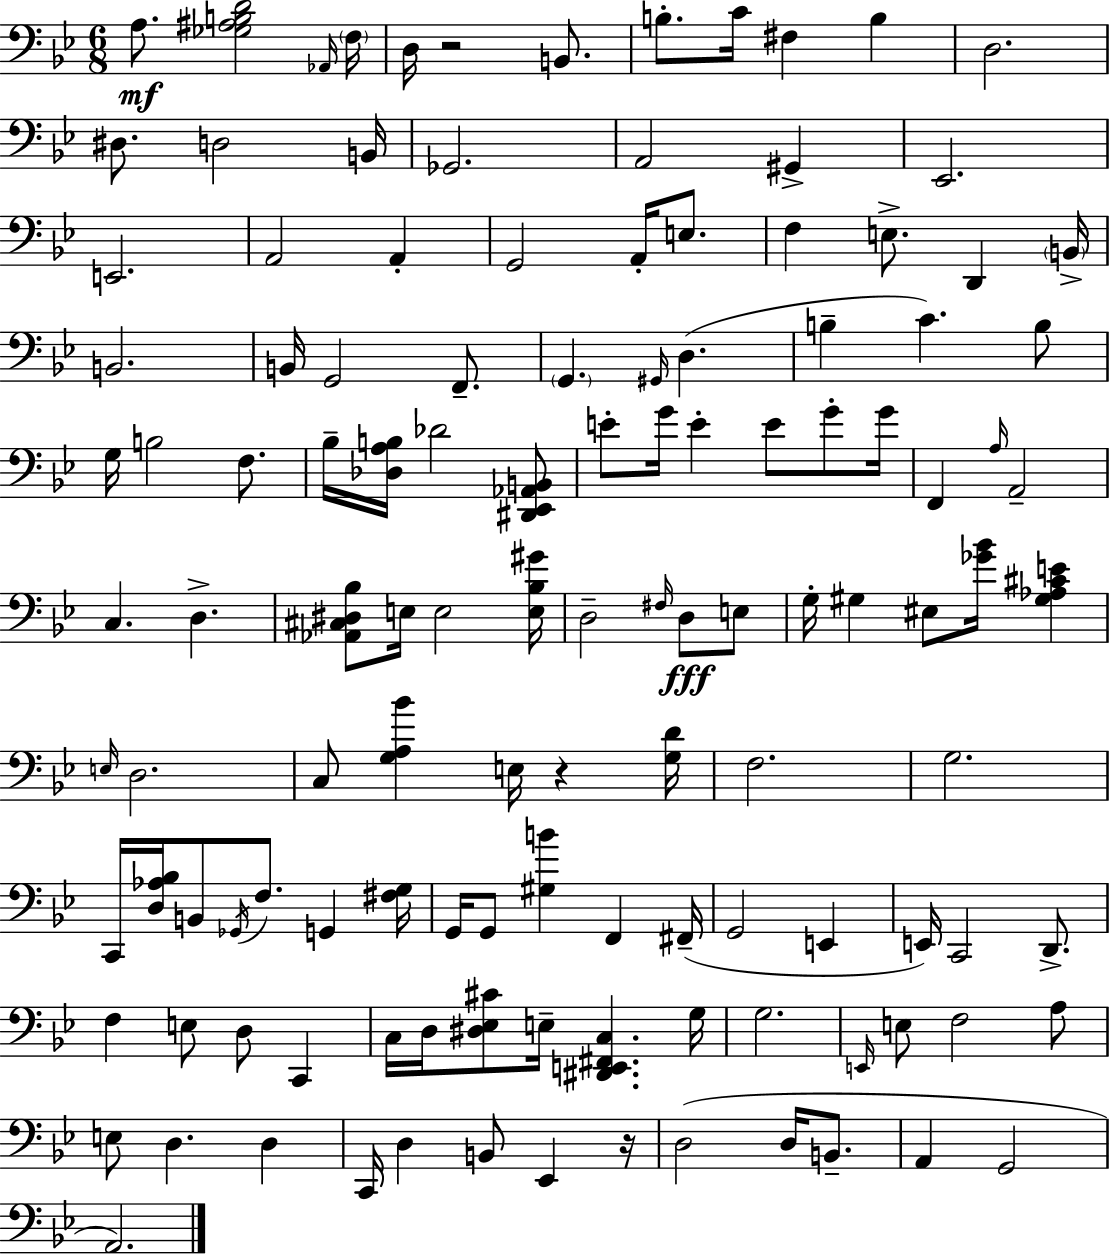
A3/e. [Gb3,A#3,B3,D4]/h {Ab2/s} F3/s D3/s R/h B2/e. B3/e. C4/s F#3/q B3/q D3/h. D#3/e. D3/h B2/s Gb2/h. A2/h G#2/q Eb2/h. E2/h. A2/h A2/q G2/h A2/s E3/e. F3/q E3/e. D2/q B2/s B2/h. B2/s G2/h F2/e. G2/q. {G#2/s} D3/q. B3/q C4/q. B3/e G3/s B3/h F3/e. Bb3/s [Db3,A3,B3]/s Db4/h [D#2,Eb2,Ab2,B2]/e E4/e G4/s E4/q E4/e G4/e G4/s F2/q {A3/s} A2/h C3/q. D3/q. [Ab2,C#3,D#3,Bb3]/e E3/s E3/h [E3,Bb3,G#4]/s D3/h {F#3/s} D3/e E3/e G3/s G#3/q E#3/e [Gb4,Bb4]/s [G#3,Ab3,C#4,E4]/q {E3/s} D3/h. C3/e [G3,A3,Bb4]/q E3/s R/q [G3,D4]/s F3/h. G3/h. C2/s [D3,Ab3,Bb3]/s B2/e {Gb2/s} F3/e. G2/q [F#3,G3]/s G2/s G2/e [G#3,B4]/q F2/q F#2/s G2/h E2/q E2/s C2/h D2/e. F3/q E3/e D3/e C2/q C3/s D3/s [D#3,Eb3,C#4]/e E3/s [D#2,E2,F#2,C3]/q. G3/s G3/h. {E2/s} E3/e F3/h A3/e E3/e D3/q. D3/q C2/s D3/q B2/e Eb2/q R/s D3/h D3/s B2/e. A2/q G2/h A2/h.